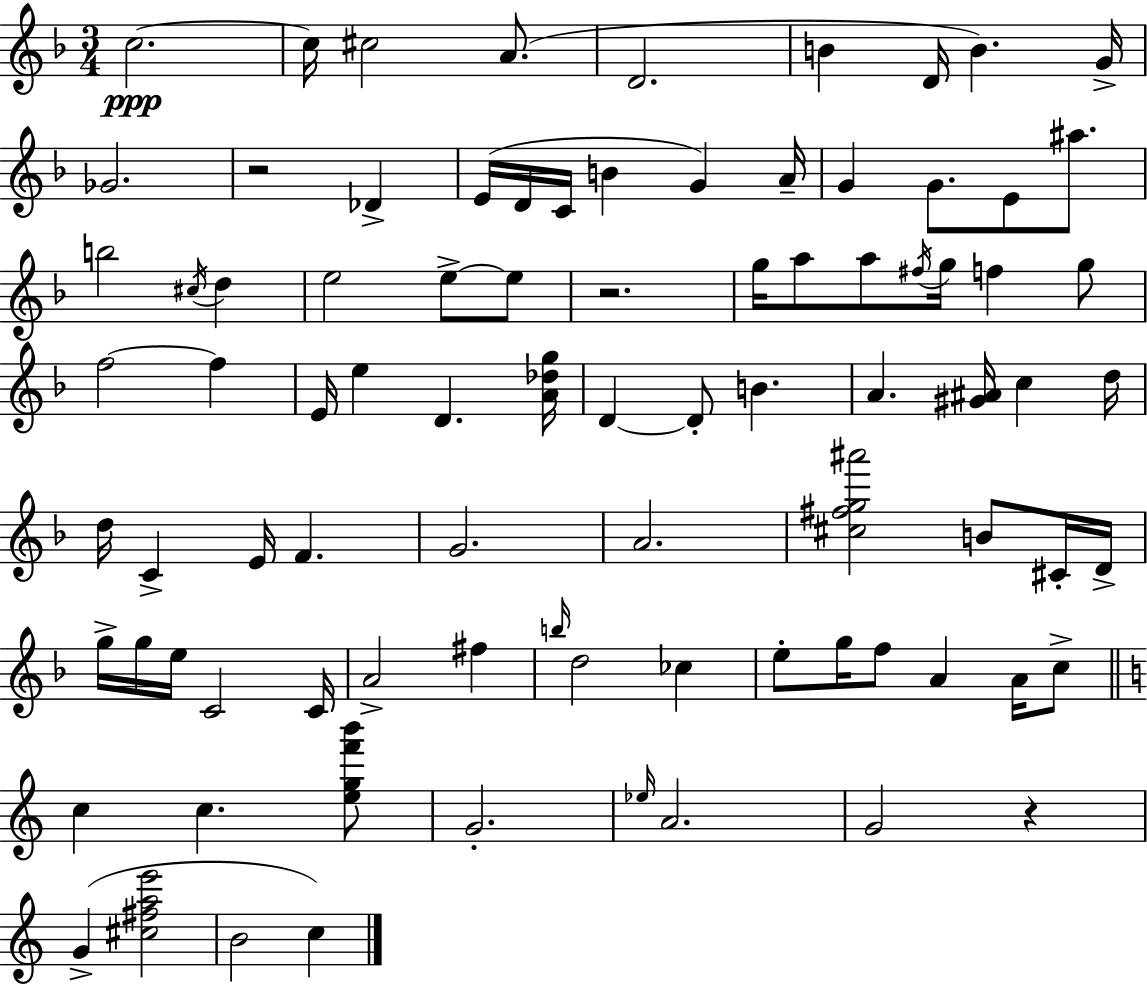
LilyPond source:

{
  \clef treble
  \numericTimeSignature
  \time 3/4
  \key f \major
  c''2.~\ppp | c''16 cis''2 a'8.( | d'2. | b'4 d'16 b'4.) g'16-> | \break ges'2. | r2 des'4-> | e'16( d'16 c'16 b'4 g'4) a'16-- | g'4 g'8. e'8 ais''8. | \break b''2 \acciaccatura { cis''16 } d''4 | e''2 e''8->~ e''8 | r2. | g''16 a''8 a''8 \acciaccatura { fis''16 } g''16 f''4 g''8 | \break f''2~ f''4 | e'16 e''4 d'4. <a' des'' g''>16 | d'4~ d'8-. b'4. | a'4. <gis' ais'>16 c''4 d''16 | \break d''16 c'4-> e'16 f'4. | g'2. | a'2. | <cis'' fis'' g'' ais'''>2 b'8 cis'16-. d'16-> | \break g''16-> g''16 e''16 c'2 c'16 | a'2-> fis''4 | \grace { b''16 } d''2 ces''4 | e''8-. g''16 f''8 a'4 a'16 c''8-> | \break \bar "||" \break \key c \major c''4 c''4. <e'' g'' f''' b'''>8 | g'2.-. | \grace { ees''16 } a'2. | g'2 r4 | \break g'4->( <cis'' fis'' a'' e'''>2 | b'2 c''4) | \bar "|."
}